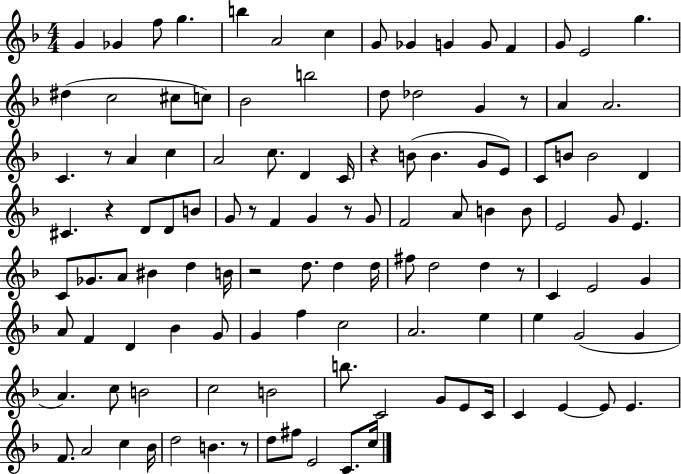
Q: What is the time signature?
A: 4/4